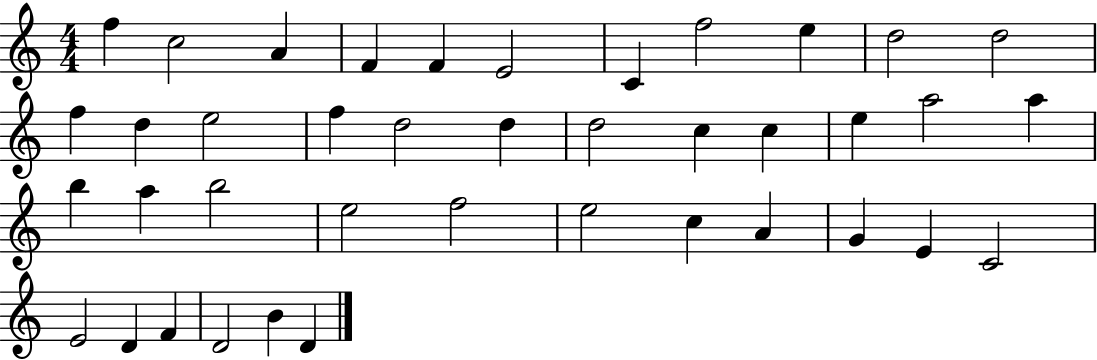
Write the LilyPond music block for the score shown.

{
  \clef treble
  \numericTimeSignature
  \time 4/4
  \key c \major
  f''4 c''2 a'4 | f'4 f'4 e'2 | c'4 f''2 e''4 | d''2 d''2 | \break f''4 d''4 e''2 | f''4 d''2 d''4 | d''2 c''4 c''4 | e''4 a''2 a''4 | \break b''4 a''4 b''2 | e''2 f''2 | e''2 c''4 a'4 | g'4 e'4 c'2 | \break e'2 d'4 f'4 | d'2 b'4 d'4 | \bar "|."
}